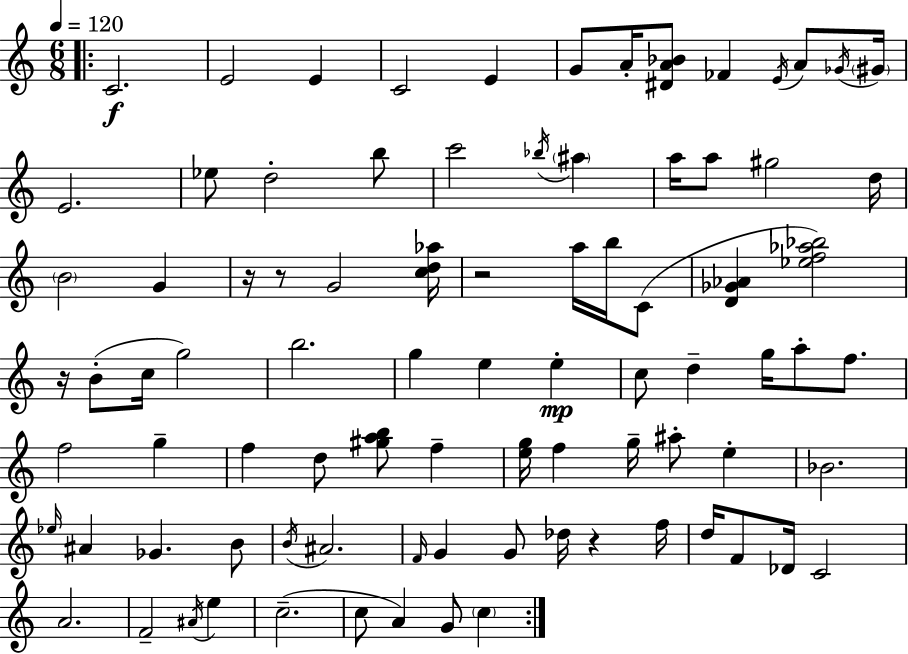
C4/h. E4/h E4/q C4/h E4/q G4/e A4/s [D#4,A4,Bb4]/e Fb4/q {E4/s} A4/e {Gb4/s} G#4/s E4/h. Eb5/e D5/h B5/e C6/h {Bb5/s} A#5/q A5/s A5/e G#5/h D5/s B4/h G4/q R/s R/e G4/h [C5,D5,Ab5]/s R/h A5/s B5/s C4/e [D4,Gb4,Ab4]/q [Eb5,F5,Ab5,Bb5]/h R/s B4/e C5/s G5/h B5/h. G5/q E5/q E5/q C5/e D5/q G5/s A5/e F5/e. F5/h G5/q F5/q D5/e [G#5,A5,B5]/e F5/q [E5,G5]/s F5/q G5/s A#5/e E5/q Bb4/h. {Eb5/s} A#4/q Gb4/q. B4/e {B4/s} A#4/h. {F4/s} G4/q G4/e Db5/s R/q F5/s D5/s F4/e Db4/s C4/h A4/h. F4/h {A#4/s} E5/q C5/h. C5/e A4/q G4/e C5/q